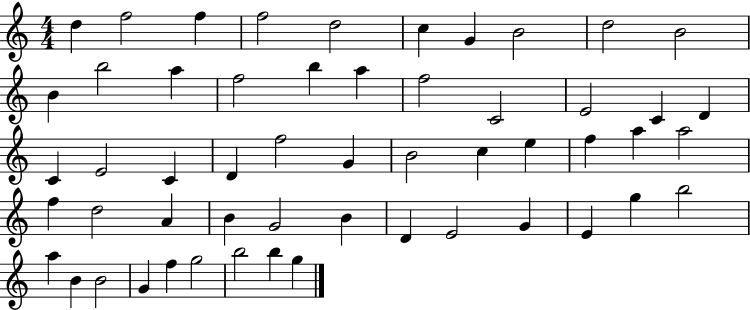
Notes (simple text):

D5/q F5/h F5/q F5/h D5/h C5/q G4/q B4/h D5/h B4/h B4/q B5/h A5/q F5/h B5/q A5/q F5/h C4/h E4/h C4/q D4/q C4/q E4/h C4/q D4/q F5/h G4/q B4/h C5/q E5/q F5/q A5/q A5/h F5/q D5/h A4/q B4/q G4/h B4/q D4/q E4/h G4/q E4/q G5/q B5/h A5/q B4/q B4/h G4/q F5/q G5/h B5/h B5/q G5/q